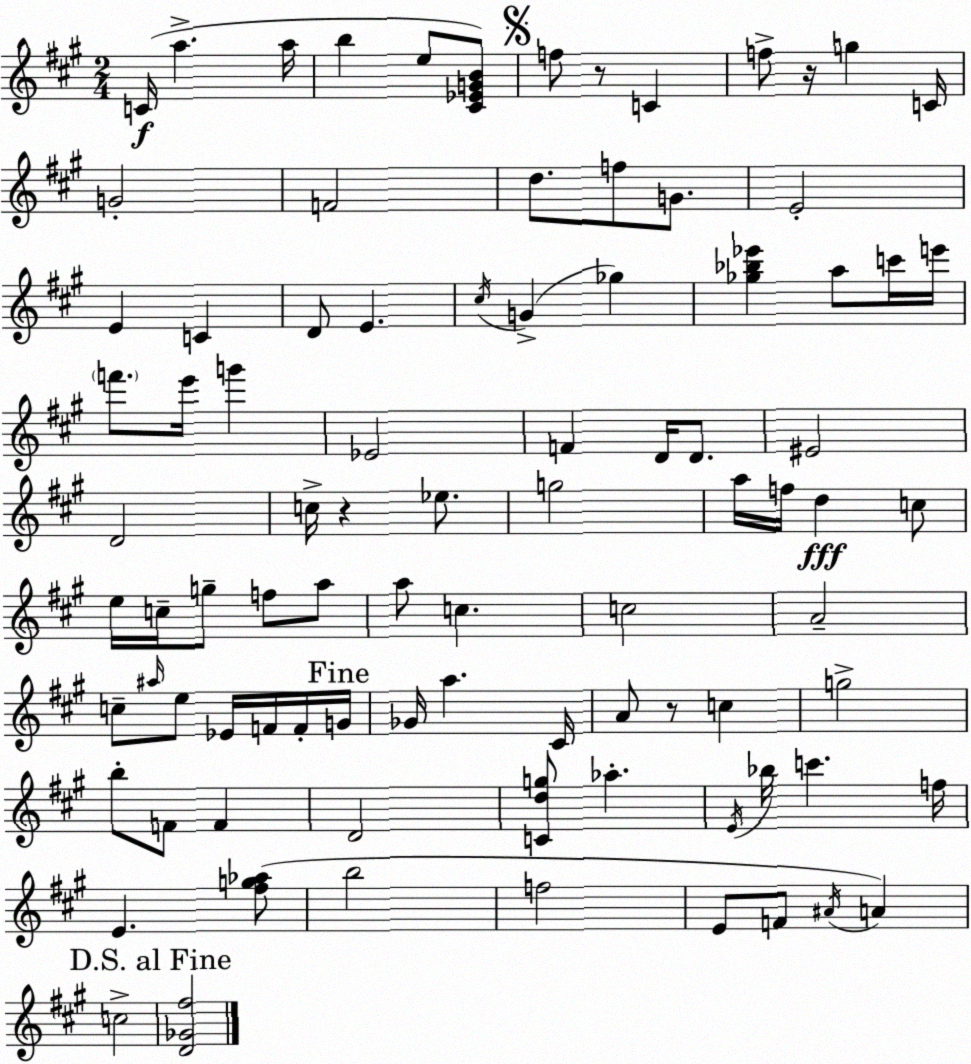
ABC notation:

X:1
T:
M:2/4
L:1/8
K:A
(!f!=C/2 !accent!a3 a/2 | b2 e [C_E=GB]) !segno!| =f z =C2 | !accent!=f z/2 =g2 =C/2 |
.=G4 | =F4 | d3/2 =f =G3/2 | .E4 |
E2 =C2 | D E3 | {/c/2} (!accent!=G2 _g2) | [_g_b_e']2 a =c'/2 =e'/2 |
=f'3/2 e'/2 =g'2 | _E4 | =F2 D/2 D3/2 | ^E4 |
D4 | !accent!=c/2 z2 _e3/2 | =g4 | a/2 =f/2 !fff!d2 =c |
e/2 !tenuto!=c/2 !tenuto!=g =f a | a =c3 | =c4 | !tenuto!A4 |
!tenuto!=c {^a/2} e _E/2 =F/2 .=F/2 =G/2 "^Fine"| _G/2 a3 C/2 | A z =c2 | !accent!=g4 |
.b =F =F2 | D4 | [=Cd=g] ._a3 | {/E/2} _b/2 =c'3 =f/2 |
E3 ([f=g_a] | b4 | =f4 | E =F {/^A/2} =A2) |
!accent!=c4 | [D_Gf]4 "^D.S. al Fine"|]